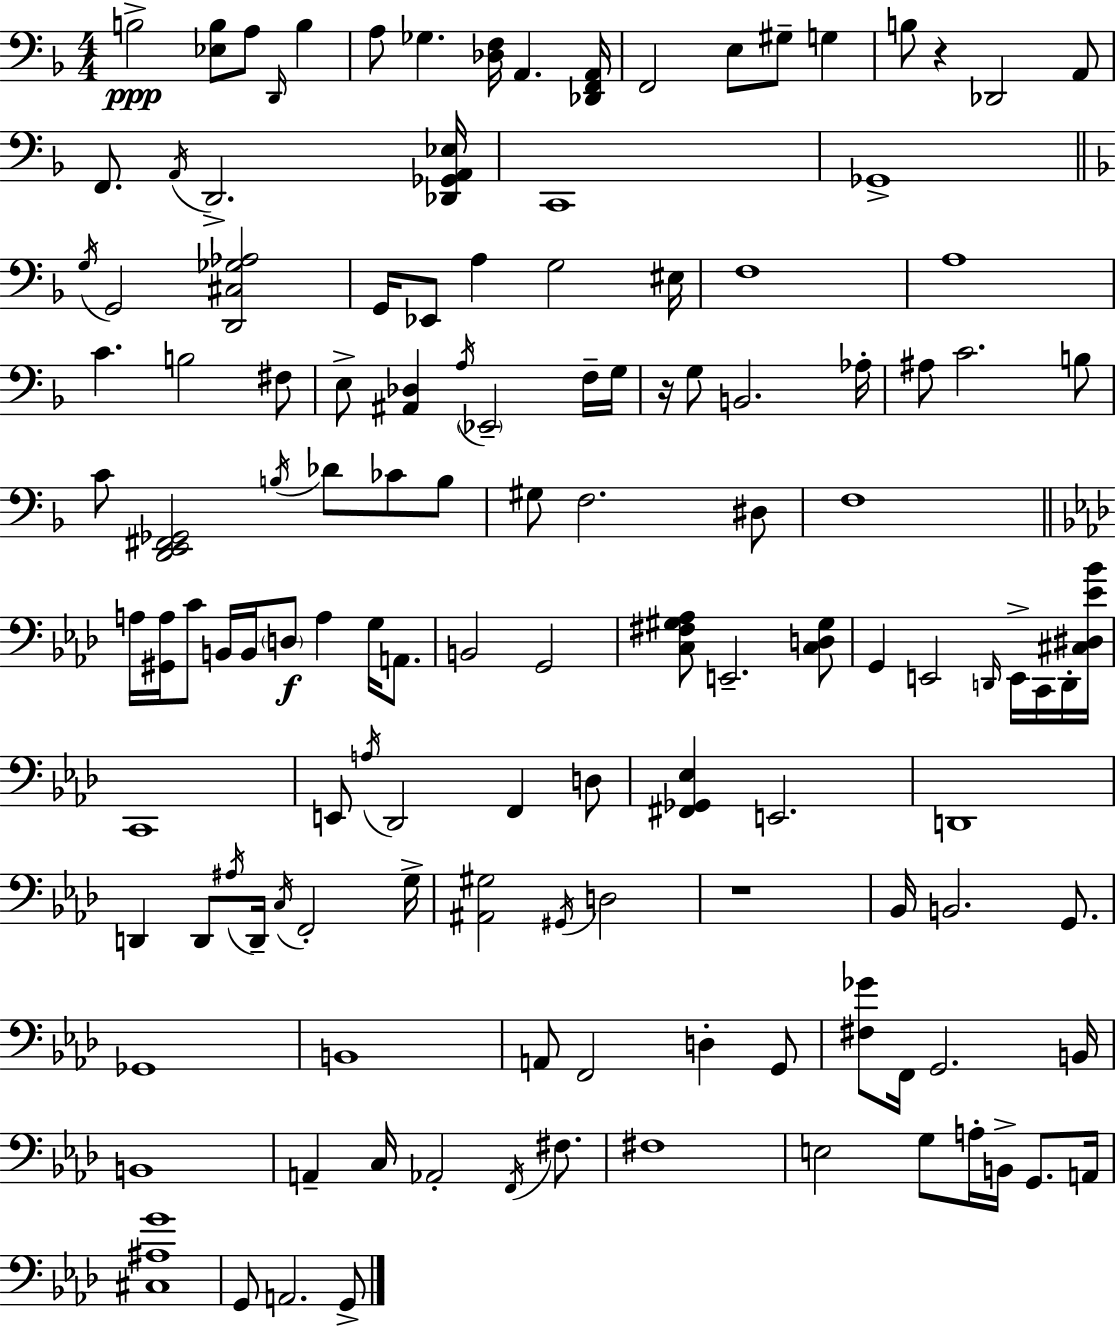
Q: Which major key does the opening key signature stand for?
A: F major